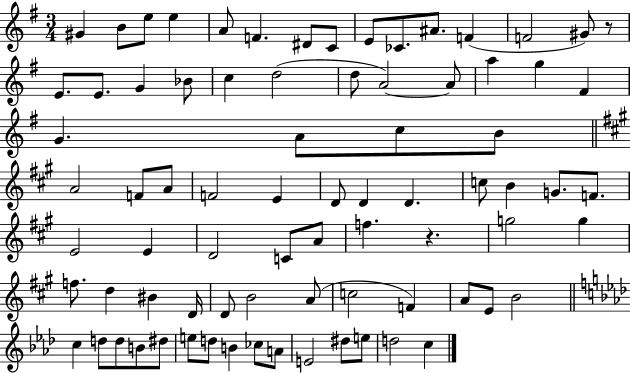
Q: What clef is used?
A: treble